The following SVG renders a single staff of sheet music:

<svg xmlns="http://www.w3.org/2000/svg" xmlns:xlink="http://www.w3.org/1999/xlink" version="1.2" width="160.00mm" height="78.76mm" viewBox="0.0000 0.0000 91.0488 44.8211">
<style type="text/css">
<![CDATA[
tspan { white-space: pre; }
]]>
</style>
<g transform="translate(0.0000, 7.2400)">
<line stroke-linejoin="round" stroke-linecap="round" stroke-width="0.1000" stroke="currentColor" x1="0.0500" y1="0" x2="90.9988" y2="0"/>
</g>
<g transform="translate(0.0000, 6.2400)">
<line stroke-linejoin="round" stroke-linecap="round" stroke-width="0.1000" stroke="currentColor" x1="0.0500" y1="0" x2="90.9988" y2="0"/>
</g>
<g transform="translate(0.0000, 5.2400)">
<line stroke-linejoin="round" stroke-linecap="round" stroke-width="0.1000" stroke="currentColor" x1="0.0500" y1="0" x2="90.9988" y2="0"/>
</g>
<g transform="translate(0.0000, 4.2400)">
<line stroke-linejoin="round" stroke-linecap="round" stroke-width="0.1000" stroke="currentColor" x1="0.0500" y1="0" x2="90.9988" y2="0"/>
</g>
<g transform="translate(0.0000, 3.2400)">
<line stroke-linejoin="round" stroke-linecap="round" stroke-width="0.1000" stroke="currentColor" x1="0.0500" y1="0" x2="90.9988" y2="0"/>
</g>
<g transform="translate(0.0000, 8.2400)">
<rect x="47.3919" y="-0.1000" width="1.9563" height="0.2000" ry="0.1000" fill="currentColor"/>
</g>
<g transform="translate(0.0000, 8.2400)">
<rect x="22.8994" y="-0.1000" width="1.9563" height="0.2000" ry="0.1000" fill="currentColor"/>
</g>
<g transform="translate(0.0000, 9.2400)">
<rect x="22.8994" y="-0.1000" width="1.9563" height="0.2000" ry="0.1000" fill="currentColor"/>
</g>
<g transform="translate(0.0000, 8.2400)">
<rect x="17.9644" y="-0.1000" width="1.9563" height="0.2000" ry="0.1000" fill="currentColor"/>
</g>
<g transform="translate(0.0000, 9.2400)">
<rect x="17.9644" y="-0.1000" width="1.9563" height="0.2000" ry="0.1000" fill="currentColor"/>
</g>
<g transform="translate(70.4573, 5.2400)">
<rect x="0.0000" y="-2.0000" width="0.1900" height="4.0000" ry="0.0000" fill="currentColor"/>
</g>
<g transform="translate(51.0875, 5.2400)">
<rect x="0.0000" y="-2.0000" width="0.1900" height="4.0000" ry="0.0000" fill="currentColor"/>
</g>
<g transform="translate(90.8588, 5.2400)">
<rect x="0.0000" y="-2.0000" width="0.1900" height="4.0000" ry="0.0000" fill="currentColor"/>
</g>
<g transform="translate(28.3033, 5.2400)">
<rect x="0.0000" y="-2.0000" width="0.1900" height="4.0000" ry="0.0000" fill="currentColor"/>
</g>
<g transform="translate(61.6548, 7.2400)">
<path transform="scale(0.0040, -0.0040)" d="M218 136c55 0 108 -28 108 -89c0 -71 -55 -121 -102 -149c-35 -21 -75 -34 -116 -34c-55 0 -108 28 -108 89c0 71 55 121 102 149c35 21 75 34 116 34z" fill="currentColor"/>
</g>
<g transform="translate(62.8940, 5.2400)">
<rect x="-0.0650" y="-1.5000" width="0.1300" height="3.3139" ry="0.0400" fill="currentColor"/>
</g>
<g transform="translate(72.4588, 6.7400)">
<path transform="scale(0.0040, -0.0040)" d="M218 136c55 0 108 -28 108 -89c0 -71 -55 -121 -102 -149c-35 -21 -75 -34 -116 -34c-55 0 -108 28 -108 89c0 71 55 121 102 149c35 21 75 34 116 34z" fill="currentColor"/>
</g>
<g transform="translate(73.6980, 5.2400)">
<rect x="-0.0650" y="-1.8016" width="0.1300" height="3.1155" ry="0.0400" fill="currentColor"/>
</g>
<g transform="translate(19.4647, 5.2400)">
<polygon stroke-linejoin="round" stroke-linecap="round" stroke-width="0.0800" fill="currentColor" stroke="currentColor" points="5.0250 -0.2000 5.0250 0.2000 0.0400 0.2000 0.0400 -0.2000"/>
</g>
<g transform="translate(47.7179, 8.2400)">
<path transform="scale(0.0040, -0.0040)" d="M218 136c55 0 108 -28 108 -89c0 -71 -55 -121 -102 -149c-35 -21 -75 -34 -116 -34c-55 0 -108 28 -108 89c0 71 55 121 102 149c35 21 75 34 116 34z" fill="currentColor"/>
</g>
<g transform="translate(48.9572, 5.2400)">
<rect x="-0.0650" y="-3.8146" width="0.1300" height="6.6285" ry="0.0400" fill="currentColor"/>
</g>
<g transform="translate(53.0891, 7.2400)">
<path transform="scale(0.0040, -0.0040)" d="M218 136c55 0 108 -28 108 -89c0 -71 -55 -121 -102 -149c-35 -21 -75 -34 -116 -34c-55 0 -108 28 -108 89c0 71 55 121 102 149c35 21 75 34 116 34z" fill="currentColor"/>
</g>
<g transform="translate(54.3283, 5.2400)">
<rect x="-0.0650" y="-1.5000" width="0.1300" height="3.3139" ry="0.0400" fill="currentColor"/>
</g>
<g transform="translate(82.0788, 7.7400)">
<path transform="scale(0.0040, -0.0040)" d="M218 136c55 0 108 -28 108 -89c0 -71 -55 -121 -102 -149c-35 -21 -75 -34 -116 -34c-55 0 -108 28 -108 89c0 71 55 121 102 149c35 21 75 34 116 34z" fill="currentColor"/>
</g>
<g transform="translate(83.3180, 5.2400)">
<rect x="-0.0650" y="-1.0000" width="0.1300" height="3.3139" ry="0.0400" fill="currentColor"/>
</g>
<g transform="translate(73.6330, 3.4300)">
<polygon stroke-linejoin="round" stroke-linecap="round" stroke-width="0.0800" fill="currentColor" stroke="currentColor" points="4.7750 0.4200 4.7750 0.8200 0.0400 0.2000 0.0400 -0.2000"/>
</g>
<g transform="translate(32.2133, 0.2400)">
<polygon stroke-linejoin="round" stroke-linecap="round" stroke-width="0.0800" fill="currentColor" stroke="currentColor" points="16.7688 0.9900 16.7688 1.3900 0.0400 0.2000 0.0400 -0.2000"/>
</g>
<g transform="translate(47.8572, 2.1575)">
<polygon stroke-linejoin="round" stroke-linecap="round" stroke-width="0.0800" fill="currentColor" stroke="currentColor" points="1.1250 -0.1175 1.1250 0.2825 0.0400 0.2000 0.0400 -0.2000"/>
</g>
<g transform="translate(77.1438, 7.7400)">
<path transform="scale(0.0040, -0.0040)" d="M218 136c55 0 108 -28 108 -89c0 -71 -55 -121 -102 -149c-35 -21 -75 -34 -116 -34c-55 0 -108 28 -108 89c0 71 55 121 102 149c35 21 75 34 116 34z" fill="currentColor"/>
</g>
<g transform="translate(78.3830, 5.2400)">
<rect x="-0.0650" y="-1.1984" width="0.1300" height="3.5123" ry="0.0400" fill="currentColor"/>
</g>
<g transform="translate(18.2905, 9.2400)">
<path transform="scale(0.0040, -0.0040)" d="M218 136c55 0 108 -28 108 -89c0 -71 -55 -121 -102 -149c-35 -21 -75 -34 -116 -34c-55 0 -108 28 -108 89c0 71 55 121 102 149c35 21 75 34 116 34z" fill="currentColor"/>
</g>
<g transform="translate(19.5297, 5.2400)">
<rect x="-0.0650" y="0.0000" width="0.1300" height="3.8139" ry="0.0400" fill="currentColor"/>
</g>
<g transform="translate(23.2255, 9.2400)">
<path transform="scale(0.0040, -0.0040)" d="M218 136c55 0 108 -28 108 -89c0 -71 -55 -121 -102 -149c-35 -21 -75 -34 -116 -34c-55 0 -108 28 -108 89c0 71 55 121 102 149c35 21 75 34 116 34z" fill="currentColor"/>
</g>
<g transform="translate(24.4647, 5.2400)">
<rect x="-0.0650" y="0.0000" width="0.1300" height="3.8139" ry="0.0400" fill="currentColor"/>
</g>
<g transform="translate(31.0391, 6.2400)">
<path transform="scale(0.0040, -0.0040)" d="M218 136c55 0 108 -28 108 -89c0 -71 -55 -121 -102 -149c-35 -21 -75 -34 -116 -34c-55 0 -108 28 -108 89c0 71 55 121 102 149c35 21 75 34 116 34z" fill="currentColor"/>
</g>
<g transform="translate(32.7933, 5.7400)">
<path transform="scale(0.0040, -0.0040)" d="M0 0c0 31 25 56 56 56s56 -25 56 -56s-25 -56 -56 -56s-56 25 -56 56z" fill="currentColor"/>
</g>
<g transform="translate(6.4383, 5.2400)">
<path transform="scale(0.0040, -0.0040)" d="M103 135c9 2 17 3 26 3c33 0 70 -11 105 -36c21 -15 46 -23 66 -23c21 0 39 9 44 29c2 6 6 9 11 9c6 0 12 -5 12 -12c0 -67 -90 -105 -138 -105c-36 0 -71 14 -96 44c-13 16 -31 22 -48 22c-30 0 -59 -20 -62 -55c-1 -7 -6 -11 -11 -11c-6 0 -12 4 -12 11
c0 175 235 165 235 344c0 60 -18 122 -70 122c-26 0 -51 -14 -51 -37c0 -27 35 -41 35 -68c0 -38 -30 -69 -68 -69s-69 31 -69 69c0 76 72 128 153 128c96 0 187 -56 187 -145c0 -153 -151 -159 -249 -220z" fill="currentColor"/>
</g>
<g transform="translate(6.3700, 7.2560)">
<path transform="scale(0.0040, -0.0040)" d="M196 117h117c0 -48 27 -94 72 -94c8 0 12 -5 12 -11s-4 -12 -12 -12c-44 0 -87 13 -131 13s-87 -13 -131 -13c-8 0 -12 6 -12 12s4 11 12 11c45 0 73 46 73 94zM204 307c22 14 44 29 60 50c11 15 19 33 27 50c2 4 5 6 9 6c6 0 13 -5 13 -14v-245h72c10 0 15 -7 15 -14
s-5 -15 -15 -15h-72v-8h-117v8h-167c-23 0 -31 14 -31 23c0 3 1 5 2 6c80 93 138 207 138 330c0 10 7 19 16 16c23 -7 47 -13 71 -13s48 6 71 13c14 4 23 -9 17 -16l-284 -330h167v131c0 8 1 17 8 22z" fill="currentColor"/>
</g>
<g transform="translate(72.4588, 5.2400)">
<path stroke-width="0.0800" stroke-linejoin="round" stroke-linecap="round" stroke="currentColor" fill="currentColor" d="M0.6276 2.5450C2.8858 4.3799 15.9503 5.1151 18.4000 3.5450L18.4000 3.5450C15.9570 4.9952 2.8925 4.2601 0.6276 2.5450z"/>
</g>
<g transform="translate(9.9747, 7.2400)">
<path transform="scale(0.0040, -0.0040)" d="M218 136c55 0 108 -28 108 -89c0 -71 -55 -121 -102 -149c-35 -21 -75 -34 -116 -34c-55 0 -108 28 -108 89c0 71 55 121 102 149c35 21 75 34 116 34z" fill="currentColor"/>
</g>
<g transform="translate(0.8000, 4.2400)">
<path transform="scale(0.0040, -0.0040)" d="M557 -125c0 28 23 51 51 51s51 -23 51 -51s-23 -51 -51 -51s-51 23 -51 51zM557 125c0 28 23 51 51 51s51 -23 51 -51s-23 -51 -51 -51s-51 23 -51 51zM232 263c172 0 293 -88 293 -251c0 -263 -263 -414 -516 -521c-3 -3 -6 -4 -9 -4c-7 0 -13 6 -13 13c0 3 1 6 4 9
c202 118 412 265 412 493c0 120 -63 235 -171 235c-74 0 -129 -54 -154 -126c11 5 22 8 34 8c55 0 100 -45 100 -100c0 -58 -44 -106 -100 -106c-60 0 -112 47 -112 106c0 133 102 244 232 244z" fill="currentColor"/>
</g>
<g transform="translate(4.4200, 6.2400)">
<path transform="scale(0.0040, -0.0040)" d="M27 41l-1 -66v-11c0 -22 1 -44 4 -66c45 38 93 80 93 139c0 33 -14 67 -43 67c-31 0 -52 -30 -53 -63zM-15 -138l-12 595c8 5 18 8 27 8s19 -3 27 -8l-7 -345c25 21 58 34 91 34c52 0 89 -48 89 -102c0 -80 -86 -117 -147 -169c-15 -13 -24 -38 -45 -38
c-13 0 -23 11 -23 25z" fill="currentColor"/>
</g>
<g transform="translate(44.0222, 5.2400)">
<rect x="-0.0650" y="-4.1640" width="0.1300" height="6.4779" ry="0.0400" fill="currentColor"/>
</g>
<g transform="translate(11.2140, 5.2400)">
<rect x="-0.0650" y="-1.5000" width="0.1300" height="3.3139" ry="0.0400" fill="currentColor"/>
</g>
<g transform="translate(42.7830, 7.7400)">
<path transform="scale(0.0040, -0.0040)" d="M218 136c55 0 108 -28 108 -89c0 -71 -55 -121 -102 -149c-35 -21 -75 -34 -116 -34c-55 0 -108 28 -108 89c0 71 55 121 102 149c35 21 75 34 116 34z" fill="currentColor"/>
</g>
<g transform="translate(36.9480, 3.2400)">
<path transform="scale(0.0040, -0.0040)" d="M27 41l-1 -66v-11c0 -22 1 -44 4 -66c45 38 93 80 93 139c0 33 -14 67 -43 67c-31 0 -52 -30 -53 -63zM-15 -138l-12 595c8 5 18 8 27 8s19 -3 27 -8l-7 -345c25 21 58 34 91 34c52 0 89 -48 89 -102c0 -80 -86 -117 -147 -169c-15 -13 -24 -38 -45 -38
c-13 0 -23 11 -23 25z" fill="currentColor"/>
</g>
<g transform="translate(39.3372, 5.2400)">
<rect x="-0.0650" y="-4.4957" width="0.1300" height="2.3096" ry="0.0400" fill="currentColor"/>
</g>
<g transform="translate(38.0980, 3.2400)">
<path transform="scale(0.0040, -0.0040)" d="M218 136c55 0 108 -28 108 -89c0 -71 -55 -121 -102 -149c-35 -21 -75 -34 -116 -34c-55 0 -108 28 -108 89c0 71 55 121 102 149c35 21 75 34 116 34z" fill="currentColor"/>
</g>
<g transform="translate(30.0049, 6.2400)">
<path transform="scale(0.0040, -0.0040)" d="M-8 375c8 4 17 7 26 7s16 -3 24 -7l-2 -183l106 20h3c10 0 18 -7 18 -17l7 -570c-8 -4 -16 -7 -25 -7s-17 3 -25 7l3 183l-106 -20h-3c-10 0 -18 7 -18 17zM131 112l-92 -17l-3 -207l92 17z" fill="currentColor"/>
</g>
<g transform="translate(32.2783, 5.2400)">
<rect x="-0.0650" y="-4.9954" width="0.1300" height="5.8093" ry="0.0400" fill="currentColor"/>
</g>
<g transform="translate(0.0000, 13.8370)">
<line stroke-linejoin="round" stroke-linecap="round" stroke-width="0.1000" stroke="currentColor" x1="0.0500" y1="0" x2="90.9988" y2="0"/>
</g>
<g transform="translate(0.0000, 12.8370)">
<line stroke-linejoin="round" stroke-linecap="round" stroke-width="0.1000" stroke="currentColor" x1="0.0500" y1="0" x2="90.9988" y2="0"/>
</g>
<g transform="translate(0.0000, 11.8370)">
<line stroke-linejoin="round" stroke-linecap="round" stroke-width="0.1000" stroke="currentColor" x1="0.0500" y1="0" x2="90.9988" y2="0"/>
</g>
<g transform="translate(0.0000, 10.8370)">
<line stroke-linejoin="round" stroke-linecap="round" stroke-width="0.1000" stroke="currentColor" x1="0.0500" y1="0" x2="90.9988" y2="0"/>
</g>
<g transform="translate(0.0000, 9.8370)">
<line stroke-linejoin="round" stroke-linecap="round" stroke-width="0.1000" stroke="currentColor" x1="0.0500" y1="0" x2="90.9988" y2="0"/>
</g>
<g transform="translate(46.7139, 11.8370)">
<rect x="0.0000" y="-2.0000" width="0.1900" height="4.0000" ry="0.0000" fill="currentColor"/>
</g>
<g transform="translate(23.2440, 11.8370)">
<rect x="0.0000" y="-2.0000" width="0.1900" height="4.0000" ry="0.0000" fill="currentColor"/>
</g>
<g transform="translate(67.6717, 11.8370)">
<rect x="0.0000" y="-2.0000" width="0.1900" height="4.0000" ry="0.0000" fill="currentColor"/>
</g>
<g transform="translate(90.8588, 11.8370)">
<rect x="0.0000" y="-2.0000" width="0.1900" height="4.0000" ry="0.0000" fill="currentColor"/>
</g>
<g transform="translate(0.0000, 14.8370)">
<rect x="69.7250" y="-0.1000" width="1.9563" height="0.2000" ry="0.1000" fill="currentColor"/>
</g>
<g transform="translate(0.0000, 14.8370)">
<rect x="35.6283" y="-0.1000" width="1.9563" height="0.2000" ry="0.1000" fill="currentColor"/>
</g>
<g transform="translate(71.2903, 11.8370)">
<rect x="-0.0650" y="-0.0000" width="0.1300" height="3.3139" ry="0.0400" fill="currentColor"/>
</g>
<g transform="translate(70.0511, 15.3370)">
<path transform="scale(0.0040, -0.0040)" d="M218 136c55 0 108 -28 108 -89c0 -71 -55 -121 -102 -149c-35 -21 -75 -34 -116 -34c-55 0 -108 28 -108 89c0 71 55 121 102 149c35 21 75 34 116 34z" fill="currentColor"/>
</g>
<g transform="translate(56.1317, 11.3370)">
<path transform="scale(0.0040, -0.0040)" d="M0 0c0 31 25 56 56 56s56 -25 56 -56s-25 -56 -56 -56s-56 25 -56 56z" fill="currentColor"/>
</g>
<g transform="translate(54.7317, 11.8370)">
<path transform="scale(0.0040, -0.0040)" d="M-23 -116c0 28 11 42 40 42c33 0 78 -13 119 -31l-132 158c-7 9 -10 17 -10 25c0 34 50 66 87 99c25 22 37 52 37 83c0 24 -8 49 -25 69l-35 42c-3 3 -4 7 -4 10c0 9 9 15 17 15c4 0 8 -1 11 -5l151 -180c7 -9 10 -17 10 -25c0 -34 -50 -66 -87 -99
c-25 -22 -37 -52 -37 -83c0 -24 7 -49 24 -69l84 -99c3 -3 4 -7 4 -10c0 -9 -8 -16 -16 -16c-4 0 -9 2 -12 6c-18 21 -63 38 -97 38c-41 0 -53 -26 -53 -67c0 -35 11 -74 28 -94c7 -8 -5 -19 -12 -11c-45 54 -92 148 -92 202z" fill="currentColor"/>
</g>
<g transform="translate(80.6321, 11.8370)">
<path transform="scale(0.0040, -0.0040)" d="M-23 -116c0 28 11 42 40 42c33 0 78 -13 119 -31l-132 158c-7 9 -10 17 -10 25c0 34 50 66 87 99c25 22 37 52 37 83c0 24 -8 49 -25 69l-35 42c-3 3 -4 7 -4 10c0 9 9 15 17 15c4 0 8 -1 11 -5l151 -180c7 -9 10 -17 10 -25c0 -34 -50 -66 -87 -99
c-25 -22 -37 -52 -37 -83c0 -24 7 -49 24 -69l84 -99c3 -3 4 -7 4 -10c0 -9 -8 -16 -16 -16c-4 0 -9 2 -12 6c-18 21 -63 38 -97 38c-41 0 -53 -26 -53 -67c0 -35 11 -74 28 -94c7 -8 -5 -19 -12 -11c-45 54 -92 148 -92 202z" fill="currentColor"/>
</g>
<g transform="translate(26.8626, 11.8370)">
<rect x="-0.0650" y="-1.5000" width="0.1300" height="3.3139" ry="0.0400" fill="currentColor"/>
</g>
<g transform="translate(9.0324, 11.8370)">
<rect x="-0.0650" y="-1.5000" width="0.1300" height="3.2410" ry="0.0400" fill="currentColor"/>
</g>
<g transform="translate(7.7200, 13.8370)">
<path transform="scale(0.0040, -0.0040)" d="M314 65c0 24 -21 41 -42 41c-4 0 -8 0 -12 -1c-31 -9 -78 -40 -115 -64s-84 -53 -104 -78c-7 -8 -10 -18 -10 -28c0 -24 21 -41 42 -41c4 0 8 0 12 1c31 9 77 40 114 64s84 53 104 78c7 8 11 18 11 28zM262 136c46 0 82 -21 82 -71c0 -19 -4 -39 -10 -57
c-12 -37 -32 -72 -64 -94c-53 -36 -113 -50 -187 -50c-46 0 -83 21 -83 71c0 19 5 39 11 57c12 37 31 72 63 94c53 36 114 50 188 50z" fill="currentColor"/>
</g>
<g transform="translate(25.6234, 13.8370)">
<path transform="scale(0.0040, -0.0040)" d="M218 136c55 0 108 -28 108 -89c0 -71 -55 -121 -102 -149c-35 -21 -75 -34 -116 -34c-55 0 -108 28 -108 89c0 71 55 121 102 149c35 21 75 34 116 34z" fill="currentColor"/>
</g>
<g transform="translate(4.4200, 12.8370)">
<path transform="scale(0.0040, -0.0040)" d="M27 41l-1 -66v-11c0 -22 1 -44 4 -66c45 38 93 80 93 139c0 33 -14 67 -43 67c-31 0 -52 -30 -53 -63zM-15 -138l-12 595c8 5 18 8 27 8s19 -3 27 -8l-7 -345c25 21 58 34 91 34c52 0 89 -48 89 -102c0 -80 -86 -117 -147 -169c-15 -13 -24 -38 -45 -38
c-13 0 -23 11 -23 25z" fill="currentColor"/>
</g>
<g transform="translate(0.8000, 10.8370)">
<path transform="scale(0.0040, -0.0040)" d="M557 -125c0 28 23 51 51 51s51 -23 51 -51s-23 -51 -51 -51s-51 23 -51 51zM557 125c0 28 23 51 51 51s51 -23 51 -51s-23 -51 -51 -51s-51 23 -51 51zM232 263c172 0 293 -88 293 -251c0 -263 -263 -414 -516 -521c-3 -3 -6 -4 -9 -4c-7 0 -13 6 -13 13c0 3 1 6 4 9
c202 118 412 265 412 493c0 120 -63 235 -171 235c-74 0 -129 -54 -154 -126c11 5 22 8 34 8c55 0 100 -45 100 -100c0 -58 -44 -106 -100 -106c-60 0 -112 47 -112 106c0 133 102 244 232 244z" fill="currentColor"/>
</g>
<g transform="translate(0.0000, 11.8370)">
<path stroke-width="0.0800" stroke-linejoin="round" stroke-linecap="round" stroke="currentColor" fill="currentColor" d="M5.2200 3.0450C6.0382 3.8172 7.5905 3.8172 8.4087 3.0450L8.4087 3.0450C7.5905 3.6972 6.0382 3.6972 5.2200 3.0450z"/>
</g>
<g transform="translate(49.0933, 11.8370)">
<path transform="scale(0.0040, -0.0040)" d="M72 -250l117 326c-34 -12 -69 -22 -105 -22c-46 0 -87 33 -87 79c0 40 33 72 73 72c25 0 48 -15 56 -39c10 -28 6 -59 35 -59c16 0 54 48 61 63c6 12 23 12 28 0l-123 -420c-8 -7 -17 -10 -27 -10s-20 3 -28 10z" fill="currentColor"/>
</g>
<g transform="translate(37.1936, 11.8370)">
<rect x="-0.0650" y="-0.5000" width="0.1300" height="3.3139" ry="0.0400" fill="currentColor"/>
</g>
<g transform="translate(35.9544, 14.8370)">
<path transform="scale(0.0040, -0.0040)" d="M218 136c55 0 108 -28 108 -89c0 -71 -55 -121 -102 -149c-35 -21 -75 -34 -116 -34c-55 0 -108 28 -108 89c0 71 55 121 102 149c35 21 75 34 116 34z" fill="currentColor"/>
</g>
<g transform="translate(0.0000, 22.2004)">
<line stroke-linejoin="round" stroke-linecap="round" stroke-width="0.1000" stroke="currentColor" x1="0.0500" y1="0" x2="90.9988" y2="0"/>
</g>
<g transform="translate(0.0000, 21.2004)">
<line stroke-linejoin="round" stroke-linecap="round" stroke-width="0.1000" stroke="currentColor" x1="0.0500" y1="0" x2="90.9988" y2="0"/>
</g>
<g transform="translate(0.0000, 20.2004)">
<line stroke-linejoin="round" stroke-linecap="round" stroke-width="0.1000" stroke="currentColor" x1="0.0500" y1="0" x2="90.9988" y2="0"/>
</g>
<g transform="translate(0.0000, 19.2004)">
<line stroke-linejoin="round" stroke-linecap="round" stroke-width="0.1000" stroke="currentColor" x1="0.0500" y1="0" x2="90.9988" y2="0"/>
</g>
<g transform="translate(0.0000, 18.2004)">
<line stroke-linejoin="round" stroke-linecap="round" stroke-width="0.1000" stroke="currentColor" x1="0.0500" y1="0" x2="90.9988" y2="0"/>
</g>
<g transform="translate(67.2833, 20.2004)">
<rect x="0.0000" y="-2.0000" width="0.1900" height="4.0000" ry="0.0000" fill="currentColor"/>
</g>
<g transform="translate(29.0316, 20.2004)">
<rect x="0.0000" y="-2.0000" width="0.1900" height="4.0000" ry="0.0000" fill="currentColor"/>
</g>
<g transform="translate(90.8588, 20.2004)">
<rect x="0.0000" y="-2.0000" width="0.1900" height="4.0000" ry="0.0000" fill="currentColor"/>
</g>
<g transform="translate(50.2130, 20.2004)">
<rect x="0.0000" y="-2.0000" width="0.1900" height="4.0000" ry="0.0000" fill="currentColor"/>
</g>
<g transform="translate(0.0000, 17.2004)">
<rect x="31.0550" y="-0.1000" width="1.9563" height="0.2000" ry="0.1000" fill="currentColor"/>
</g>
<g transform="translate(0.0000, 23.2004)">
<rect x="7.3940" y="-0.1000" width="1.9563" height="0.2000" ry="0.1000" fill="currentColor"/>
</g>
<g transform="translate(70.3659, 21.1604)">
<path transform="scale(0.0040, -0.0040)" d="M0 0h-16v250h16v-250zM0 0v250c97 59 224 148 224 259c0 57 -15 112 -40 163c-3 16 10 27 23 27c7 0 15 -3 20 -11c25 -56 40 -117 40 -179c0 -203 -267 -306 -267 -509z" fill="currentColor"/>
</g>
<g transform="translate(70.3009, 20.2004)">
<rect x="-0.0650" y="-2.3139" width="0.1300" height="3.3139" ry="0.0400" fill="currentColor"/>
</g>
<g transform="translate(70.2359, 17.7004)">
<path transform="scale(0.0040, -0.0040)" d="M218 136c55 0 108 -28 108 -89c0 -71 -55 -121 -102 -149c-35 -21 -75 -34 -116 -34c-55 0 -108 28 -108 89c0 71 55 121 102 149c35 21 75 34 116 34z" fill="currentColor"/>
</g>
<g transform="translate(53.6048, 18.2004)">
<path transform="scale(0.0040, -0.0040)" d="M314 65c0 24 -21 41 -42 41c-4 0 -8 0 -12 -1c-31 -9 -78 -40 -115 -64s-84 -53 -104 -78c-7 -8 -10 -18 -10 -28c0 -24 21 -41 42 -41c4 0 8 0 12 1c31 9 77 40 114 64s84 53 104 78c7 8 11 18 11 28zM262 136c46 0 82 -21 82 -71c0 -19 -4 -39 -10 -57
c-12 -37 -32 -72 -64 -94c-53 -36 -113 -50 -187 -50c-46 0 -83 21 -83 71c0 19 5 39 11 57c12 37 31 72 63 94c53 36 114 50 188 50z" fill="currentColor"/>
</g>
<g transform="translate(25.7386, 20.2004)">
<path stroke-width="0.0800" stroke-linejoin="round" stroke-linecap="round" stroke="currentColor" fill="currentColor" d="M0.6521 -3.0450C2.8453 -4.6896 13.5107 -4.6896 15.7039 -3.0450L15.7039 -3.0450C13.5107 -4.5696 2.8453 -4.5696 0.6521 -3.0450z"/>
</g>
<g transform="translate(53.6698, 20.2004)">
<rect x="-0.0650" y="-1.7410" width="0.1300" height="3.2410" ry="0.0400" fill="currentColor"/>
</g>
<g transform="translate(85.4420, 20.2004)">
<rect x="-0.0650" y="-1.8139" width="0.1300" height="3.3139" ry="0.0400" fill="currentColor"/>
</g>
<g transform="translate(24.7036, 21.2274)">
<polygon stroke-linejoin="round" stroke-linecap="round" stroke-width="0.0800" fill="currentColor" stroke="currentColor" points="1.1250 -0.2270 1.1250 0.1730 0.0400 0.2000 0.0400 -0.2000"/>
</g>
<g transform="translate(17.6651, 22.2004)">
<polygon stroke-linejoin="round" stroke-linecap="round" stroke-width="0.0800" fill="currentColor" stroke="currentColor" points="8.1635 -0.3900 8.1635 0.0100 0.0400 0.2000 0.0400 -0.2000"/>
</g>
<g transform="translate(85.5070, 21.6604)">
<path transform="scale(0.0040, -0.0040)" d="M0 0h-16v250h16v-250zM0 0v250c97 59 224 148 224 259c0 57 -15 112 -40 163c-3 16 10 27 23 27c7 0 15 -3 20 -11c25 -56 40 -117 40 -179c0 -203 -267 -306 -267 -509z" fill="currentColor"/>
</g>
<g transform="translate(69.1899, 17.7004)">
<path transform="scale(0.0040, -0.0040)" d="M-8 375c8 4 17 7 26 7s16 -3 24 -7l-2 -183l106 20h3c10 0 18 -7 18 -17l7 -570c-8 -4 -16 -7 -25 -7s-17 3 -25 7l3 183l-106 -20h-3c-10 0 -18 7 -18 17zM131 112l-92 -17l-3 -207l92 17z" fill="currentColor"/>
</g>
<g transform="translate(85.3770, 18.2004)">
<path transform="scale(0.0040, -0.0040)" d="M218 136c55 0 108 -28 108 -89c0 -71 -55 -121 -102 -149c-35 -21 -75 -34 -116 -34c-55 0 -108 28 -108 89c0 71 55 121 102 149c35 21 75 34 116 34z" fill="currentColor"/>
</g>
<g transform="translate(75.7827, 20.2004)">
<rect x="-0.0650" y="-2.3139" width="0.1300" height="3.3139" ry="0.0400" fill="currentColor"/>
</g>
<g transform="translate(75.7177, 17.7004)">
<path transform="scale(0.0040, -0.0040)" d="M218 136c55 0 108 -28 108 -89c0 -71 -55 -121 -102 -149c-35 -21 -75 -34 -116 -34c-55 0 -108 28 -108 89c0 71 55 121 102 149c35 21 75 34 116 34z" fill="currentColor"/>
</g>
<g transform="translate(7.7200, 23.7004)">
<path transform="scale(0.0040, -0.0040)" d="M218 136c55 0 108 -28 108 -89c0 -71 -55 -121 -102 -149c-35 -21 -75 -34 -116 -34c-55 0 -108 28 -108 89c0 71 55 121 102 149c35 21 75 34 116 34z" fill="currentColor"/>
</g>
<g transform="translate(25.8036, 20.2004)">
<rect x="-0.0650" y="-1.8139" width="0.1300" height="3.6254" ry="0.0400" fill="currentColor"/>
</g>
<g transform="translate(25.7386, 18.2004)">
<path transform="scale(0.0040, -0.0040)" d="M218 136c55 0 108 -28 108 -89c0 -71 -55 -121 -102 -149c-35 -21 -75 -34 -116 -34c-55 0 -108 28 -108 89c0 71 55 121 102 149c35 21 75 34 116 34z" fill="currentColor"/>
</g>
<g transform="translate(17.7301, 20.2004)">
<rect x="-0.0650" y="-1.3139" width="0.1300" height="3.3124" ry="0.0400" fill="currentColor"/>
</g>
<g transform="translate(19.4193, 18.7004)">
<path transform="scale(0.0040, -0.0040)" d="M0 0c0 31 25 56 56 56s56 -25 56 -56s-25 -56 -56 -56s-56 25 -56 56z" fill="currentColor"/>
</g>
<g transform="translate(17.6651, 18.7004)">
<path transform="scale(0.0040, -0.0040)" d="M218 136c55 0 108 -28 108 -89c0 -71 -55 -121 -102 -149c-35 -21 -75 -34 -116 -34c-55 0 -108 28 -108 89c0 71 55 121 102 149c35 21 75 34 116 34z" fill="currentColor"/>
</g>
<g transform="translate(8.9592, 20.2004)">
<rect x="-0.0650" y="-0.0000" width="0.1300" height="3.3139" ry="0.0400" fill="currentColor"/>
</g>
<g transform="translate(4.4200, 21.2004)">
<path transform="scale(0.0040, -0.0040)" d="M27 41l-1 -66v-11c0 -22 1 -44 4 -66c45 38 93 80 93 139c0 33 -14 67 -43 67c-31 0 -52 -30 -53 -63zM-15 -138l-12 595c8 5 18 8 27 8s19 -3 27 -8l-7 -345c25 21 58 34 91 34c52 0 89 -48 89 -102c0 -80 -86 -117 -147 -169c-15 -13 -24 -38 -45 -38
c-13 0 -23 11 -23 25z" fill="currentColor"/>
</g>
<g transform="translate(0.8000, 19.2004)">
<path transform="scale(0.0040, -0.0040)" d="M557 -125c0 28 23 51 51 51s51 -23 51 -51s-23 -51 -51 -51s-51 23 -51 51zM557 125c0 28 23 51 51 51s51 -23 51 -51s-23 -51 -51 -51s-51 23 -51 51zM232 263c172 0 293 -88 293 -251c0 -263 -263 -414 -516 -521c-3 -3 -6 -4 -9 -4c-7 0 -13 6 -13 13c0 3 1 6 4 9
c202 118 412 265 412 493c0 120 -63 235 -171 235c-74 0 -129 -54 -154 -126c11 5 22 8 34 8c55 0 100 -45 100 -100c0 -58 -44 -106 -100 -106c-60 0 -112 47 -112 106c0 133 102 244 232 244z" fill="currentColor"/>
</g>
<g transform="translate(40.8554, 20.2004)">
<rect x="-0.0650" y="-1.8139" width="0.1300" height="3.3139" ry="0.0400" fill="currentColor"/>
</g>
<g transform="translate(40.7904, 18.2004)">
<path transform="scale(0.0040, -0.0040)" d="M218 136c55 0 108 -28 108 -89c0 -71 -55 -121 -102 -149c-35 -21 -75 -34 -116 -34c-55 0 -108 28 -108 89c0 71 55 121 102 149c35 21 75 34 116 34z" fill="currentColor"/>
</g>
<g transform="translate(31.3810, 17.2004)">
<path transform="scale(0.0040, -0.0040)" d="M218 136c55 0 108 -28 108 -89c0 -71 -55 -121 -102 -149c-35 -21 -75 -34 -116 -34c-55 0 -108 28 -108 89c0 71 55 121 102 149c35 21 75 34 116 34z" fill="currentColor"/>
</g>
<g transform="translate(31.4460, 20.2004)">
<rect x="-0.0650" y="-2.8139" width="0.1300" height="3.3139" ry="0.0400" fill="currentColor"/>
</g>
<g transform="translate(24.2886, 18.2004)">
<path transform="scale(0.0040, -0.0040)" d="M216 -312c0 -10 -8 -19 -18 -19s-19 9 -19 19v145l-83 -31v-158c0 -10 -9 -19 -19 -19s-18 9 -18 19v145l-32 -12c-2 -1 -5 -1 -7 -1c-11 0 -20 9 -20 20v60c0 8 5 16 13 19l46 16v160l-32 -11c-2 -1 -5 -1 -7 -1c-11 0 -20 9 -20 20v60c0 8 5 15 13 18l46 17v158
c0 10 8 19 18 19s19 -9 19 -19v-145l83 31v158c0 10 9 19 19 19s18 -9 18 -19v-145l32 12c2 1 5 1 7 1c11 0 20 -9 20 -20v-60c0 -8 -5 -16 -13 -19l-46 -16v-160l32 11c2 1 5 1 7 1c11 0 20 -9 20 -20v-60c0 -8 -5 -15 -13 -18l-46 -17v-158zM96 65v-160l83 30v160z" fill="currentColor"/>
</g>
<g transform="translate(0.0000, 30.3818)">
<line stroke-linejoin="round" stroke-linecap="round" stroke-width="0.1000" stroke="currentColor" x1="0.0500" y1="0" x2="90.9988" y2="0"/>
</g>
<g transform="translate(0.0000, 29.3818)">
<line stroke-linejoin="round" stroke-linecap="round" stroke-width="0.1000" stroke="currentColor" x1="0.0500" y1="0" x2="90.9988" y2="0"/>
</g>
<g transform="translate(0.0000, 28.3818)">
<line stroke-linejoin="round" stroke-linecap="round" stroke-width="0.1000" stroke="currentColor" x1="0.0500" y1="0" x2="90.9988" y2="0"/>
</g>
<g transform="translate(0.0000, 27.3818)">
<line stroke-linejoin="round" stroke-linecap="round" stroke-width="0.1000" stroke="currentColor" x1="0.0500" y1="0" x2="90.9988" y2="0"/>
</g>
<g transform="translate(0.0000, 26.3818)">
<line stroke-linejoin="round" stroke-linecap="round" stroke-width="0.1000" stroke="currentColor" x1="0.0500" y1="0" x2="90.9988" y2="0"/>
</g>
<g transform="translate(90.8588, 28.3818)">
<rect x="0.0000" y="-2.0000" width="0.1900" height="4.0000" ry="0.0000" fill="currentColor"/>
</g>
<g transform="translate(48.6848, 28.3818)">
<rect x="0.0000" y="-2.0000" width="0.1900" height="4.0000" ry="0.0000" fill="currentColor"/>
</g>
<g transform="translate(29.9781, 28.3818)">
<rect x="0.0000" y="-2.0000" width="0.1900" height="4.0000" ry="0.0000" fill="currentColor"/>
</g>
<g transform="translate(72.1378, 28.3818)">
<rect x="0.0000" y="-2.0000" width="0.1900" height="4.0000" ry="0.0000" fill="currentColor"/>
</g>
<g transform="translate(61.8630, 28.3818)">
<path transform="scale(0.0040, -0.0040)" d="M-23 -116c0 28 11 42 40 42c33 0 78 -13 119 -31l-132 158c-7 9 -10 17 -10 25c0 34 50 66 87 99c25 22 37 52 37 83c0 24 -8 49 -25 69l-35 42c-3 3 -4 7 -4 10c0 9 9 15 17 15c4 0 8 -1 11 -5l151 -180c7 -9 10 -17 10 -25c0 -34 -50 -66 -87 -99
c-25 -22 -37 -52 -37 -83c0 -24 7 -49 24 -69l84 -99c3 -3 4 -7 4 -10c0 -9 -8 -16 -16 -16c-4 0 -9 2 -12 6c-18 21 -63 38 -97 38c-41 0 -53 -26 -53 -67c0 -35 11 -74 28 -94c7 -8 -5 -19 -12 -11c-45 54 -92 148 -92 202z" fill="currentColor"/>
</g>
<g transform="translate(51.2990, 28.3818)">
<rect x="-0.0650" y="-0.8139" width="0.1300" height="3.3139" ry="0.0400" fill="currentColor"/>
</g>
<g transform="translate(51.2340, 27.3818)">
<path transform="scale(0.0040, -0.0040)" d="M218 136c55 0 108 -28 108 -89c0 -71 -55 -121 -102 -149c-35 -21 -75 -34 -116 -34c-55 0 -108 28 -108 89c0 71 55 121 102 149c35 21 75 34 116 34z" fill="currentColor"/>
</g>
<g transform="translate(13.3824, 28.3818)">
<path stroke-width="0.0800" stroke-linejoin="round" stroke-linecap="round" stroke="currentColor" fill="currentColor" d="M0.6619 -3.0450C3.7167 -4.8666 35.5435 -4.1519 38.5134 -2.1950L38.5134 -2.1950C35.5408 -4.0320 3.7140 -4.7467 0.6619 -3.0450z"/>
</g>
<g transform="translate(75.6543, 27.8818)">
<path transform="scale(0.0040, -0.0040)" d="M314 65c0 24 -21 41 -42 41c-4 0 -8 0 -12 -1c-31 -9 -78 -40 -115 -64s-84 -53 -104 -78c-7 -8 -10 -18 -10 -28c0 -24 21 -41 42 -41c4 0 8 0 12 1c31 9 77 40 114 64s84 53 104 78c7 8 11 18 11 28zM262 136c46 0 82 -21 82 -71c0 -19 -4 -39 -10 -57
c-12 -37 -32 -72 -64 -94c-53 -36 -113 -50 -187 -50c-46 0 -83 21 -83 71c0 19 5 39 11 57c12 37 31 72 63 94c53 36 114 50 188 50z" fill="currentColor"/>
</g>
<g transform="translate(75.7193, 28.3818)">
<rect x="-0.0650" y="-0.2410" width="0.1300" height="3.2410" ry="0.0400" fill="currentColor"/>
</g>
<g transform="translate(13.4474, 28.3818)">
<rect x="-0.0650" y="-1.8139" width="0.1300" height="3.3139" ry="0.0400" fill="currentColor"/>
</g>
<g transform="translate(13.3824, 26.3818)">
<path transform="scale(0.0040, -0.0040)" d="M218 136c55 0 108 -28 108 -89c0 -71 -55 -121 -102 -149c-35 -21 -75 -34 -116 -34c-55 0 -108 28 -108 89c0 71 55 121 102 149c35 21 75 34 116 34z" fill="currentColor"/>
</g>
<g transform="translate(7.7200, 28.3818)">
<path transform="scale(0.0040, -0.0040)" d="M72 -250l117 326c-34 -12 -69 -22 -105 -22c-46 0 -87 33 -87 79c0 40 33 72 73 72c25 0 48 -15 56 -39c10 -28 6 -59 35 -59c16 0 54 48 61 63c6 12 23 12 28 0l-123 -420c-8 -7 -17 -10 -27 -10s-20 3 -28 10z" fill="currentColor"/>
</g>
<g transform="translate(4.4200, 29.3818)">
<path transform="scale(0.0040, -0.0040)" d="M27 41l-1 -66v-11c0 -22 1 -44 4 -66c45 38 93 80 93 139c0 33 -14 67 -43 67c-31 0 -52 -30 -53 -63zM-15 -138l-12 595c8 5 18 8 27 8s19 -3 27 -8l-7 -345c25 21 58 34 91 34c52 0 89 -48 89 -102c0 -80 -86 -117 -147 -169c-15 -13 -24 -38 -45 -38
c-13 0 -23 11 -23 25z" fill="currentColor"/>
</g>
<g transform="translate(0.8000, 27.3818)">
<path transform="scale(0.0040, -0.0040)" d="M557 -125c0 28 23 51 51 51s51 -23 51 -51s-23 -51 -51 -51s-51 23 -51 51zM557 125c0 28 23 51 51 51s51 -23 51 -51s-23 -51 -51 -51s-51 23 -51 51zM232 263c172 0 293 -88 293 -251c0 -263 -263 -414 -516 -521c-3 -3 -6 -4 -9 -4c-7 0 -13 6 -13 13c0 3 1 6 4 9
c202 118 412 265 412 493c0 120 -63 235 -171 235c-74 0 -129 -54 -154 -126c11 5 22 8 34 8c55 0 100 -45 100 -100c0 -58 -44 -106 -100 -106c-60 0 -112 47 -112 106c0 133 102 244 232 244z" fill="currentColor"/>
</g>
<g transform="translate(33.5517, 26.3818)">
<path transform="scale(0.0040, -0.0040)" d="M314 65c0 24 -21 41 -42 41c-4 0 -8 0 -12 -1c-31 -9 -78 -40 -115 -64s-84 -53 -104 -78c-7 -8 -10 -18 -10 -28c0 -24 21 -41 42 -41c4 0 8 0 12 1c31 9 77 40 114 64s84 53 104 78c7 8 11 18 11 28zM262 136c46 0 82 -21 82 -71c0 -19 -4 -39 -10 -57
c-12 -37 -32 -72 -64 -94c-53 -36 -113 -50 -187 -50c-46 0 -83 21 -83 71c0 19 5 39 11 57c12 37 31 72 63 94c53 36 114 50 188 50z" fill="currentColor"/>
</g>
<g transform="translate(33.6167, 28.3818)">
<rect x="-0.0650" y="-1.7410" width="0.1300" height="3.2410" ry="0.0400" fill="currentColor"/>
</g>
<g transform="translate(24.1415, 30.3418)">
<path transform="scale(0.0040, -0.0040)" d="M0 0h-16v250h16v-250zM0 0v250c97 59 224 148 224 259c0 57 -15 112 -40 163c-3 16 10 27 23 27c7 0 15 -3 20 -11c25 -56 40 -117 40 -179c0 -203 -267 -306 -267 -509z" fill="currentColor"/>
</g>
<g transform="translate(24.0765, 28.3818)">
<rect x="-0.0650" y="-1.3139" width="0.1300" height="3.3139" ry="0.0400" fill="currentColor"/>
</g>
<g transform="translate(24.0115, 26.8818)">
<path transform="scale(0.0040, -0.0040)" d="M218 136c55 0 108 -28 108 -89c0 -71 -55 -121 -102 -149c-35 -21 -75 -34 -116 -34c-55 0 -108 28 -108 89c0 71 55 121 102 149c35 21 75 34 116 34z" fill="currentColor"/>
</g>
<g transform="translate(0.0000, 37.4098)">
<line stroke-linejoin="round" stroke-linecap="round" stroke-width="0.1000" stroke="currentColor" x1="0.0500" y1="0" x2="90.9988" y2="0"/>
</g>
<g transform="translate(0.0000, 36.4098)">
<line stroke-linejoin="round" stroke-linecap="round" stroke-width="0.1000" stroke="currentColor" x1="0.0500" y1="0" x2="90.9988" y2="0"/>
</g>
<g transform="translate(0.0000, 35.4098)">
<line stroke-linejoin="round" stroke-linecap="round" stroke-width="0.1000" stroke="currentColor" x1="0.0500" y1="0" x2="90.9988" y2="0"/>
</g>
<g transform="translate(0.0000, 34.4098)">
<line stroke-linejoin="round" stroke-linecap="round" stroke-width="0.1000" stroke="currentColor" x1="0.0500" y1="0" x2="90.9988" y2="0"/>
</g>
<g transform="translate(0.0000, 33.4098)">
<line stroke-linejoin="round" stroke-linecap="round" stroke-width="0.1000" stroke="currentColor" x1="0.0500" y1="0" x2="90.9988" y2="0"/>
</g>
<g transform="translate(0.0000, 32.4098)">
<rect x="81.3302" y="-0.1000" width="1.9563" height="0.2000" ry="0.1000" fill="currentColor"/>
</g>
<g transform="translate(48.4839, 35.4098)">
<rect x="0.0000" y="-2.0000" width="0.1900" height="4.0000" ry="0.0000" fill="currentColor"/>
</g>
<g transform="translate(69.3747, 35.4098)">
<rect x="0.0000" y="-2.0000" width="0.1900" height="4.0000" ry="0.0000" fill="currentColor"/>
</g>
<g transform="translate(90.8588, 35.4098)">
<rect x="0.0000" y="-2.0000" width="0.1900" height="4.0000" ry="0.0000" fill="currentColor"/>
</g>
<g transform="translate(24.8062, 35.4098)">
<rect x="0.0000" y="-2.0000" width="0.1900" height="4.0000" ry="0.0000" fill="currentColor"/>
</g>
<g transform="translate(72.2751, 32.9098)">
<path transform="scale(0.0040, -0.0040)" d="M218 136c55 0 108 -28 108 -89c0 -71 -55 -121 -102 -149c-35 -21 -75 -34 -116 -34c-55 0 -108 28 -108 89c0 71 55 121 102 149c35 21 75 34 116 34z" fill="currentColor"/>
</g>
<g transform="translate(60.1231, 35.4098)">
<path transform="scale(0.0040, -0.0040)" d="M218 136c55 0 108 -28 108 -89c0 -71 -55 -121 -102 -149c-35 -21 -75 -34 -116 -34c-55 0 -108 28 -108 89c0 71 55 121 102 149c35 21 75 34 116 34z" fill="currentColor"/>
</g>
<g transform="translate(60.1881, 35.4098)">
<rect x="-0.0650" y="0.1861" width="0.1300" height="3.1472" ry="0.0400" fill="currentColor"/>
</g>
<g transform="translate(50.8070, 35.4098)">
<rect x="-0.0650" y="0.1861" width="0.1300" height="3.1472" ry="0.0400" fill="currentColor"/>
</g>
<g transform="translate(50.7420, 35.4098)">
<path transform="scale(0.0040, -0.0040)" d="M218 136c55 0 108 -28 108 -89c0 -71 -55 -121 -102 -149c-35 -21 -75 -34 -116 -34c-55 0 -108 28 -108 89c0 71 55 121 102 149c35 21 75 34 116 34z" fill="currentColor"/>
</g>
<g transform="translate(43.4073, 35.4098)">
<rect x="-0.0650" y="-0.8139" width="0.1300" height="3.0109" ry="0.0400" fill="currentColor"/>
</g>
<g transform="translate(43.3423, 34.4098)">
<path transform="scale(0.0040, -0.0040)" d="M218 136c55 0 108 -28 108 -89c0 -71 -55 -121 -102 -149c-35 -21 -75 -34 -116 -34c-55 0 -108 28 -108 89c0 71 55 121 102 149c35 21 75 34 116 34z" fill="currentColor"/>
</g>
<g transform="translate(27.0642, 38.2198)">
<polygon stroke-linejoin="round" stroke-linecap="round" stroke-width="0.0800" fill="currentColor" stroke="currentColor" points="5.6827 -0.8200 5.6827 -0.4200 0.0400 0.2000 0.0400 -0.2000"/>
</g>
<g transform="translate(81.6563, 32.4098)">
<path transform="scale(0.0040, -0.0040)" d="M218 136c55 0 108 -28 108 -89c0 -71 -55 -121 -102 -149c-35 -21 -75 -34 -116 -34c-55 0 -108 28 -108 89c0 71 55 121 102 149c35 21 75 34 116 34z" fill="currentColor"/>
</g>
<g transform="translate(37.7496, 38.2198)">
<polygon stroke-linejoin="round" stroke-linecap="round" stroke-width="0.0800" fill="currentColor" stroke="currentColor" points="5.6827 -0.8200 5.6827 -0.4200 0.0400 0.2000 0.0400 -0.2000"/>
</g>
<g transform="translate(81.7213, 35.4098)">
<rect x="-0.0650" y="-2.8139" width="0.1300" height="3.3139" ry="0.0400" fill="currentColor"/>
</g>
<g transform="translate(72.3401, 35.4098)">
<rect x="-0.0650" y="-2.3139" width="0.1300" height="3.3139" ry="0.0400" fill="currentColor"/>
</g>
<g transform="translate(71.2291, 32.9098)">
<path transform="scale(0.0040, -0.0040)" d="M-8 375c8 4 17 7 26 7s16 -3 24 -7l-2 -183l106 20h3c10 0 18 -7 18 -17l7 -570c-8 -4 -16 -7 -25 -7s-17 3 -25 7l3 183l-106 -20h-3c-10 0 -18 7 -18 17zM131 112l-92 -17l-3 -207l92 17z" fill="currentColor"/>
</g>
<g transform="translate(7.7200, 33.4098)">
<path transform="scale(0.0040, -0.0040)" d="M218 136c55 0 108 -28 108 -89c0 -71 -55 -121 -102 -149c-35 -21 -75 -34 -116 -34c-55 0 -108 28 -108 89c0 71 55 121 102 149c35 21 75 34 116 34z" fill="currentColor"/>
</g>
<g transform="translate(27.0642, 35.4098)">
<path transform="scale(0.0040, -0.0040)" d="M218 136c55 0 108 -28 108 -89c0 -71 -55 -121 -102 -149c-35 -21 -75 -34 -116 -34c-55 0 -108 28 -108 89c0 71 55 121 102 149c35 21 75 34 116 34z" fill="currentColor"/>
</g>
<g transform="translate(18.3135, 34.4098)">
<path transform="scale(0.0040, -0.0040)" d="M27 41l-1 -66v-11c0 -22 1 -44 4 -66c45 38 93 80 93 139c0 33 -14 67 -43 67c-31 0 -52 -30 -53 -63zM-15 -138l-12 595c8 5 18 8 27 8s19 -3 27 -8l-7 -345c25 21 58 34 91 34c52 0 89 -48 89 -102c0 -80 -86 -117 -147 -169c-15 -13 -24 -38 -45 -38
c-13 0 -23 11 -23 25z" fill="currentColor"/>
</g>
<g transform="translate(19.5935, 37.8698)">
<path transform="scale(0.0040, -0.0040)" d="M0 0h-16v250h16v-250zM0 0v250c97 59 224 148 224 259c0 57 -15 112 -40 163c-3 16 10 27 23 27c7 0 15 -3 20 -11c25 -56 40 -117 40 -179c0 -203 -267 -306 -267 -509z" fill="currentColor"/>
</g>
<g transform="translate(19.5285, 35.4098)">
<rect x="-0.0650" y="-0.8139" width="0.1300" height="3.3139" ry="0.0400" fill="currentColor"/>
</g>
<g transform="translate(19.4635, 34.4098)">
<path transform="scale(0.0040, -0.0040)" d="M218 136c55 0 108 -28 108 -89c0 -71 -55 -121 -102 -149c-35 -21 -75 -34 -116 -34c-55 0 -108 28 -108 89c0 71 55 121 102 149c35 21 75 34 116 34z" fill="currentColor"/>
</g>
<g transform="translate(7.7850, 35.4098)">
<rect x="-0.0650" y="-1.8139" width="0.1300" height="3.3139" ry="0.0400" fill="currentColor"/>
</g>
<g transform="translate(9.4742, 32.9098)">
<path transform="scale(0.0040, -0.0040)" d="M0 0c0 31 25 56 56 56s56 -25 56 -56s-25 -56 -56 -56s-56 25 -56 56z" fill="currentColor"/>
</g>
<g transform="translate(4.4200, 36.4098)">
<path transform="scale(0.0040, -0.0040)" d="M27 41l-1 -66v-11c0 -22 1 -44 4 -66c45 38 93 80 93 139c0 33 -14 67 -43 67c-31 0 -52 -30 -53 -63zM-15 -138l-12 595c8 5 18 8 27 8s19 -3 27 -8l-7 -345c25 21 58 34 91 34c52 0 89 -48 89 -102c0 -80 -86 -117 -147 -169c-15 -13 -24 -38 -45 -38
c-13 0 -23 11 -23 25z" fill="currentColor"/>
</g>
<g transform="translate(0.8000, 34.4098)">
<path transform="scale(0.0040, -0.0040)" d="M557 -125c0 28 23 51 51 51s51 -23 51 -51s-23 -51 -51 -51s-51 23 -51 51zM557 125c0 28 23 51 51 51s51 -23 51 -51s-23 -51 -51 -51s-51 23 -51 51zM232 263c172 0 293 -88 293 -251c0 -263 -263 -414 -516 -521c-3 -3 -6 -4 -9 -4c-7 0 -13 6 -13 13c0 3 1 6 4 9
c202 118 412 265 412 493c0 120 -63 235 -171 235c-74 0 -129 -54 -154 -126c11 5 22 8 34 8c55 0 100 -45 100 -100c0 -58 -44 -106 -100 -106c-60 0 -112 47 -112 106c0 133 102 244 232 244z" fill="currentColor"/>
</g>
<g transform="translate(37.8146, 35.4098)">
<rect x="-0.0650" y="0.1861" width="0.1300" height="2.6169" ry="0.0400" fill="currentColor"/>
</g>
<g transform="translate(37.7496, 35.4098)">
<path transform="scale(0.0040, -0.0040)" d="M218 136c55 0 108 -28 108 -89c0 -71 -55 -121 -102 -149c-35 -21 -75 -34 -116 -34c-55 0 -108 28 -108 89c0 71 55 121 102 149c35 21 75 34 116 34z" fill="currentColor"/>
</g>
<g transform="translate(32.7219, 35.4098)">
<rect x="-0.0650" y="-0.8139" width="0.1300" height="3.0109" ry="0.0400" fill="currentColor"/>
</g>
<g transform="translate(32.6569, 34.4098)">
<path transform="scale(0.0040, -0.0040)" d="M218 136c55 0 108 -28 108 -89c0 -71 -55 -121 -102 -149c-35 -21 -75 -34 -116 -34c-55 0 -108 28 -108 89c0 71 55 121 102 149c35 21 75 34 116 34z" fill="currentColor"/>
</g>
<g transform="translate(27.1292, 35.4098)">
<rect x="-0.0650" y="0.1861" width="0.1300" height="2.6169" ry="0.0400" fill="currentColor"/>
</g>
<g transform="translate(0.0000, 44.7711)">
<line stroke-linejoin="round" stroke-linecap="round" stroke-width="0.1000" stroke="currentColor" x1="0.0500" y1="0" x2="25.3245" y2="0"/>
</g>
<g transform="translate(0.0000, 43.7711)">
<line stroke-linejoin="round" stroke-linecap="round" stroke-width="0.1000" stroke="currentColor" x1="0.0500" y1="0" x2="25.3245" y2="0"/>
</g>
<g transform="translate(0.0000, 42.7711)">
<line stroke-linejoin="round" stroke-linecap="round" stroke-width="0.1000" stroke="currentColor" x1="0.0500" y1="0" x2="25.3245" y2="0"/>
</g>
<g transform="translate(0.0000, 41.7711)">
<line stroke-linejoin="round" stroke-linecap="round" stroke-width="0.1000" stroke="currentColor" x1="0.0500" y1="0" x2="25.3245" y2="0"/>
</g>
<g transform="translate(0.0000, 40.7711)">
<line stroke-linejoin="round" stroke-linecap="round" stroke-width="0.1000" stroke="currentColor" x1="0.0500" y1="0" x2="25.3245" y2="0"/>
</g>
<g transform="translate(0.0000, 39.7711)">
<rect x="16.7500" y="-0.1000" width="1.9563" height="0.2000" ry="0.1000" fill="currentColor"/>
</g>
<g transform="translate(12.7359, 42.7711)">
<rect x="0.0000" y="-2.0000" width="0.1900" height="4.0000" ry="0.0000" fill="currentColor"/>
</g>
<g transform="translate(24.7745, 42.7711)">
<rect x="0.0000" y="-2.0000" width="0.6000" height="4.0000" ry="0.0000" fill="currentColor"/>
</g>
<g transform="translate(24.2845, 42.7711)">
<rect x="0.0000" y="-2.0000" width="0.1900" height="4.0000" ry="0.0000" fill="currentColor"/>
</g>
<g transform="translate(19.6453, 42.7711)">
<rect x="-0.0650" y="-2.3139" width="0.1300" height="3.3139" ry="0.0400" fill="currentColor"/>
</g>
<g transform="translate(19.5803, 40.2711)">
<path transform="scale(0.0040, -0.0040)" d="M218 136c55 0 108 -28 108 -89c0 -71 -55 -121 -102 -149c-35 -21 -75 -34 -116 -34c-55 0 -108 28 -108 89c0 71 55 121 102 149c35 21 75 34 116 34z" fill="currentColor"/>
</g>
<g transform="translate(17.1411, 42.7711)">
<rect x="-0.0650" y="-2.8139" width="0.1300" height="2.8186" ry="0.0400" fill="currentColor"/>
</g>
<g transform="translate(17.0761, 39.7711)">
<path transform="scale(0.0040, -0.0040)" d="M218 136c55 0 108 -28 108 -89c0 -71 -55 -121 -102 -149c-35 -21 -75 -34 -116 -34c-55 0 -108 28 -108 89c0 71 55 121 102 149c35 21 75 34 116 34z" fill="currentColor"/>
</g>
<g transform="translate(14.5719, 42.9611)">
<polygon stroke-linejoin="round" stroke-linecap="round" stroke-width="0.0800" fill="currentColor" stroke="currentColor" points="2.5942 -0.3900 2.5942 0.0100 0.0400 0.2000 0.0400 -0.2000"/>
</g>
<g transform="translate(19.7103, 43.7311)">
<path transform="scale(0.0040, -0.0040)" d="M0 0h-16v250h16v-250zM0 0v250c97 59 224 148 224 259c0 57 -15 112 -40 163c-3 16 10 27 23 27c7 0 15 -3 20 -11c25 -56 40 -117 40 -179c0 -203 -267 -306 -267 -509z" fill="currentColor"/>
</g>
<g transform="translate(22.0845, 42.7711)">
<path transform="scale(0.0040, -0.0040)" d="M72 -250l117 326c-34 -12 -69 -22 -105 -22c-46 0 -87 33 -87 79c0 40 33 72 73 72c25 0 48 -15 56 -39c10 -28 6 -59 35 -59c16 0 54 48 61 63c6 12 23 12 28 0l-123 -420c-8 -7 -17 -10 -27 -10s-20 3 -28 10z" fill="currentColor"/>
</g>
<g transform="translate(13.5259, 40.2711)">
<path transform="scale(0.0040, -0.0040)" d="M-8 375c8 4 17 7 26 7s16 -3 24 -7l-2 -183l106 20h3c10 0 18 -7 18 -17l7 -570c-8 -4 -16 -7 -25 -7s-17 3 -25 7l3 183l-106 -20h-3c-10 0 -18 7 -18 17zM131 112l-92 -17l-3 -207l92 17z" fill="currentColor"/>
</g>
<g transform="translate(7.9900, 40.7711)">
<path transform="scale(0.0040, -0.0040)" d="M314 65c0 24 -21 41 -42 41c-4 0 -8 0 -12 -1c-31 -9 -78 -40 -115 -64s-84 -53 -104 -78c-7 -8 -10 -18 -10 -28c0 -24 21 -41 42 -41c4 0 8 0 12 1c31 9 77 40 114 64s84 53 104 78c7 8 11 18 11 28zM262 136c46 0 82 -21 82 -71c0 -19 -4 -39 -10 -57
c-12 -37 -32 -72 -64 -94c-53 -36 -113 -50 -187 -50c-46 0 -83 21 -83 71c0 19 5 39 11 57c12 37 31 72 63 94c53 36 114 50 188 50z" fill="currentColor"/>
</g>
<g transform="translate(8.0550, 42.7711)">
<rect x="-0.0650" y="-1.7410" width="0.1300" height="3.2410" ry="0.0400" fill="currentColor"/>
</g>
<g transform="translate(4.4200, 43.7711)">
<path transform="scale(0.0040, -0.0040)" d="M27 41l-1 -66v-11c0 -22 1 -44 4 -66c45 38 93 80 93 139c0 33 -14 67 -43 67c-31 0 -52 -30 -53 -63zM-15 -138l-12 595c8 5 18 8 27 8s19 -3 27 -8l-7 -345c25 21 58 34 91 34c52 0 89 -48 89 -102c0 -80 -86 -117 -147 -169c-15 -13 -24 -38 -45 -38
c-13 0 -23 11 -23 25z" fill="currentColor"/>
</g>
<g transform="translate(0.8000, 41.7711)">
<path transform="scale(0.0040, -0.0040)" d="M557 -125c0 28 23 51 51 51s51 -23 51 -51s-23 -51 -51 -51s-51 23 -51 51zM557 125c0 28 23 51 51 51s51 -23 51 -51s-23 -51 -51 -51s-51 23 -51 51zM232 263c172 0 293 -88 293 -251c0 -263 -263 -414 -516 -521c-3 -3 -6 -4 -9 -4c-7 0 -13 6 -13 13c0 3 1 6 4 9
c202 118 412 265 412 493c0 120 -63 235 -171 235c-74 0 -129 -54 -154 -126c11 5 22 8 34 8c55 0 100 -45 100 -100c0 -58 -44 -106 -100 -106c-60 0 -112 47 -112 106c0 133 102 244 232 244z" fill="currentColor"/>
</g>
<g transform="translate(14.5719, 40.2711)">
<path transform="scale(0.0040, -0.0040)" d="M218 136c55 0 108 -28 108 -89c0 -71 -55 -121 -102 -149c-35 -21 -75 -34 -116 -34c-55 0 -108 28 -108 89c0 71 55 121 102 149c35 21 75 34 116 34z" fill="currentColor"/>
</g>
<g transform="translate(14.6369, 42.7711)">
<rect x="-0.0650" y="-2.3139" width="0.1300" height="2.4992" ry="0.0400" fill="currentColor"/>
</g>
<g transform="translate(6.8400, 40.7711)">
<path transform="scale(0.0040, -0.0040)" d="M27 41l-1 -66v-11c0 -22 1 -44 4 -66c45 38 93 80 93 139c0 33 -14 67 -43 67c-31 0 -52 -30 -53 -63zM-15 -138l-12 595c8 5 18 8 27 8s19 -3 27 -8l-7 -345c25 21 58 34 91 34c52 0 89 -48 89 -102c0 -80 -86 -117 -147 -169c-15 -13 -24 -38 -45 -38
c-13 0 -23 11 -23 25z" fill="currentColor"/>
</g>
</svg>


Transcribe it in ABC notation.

X:1
T:
M:2/4
L:1/8
K:F clef=bass
G,,2 C,, C,, | =B,,3/2 _A, F,, E,,/2 | G,,2 G,,2 | (A,, F,, F,,2 |
G,,4) | G,,2 E,,2 | z z3 | D,,2 z2 |
D,,2 G,3/2 (^A,/2 | C2 A,2) | A,4 | =B, =B,2 A, |
z (A,2 G, | A,4 | F,2) z2 | E,4 |
A,3 _F, | D, F, D, F, | D,2 D,2 | =B,2 C2 |
_A,4 | =B, C =B, z |]